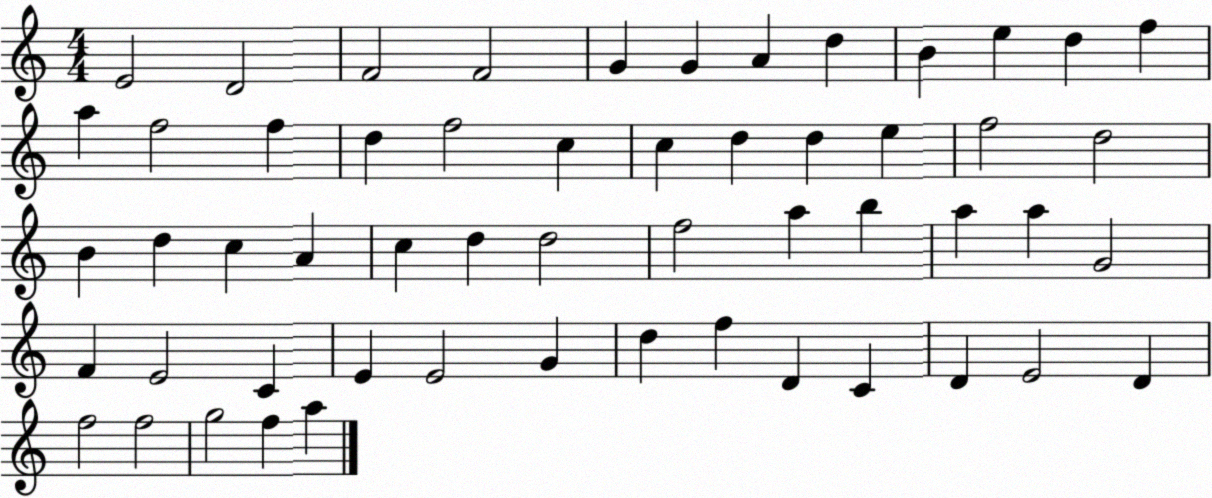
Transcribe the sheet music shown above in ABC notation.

X:1
T:
M:4/4
L:1/8
K:C
E4 D4 | F4 F4 | G2 G2 A2 d2 | B2 e2 d2 f2 |
a2 f4 f2 | d2 f4 c2 | c2 d2 d2 e2 | f4 d4 |
B2 d2 c2 A2 | c2 d2 d4 | f4 a2 b2 | a2 a2 G4 |
F2 E4 C2 | E2 E4 G2 | d2 f2 D2 C2 | D2 E4 D2 |
f4 f4 | g4 f2 a2 |]